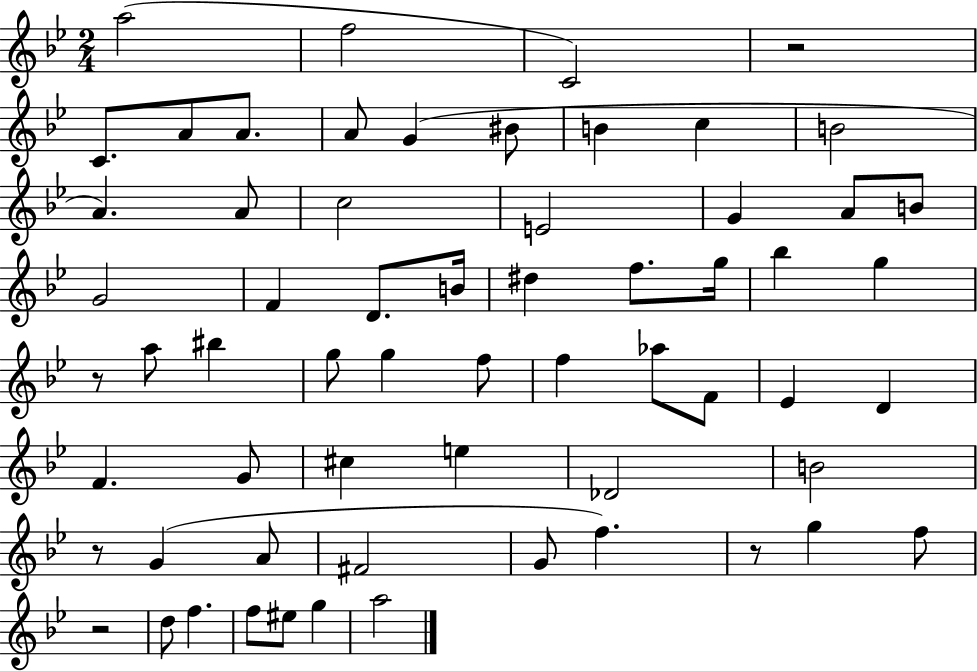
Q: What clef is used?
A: treble